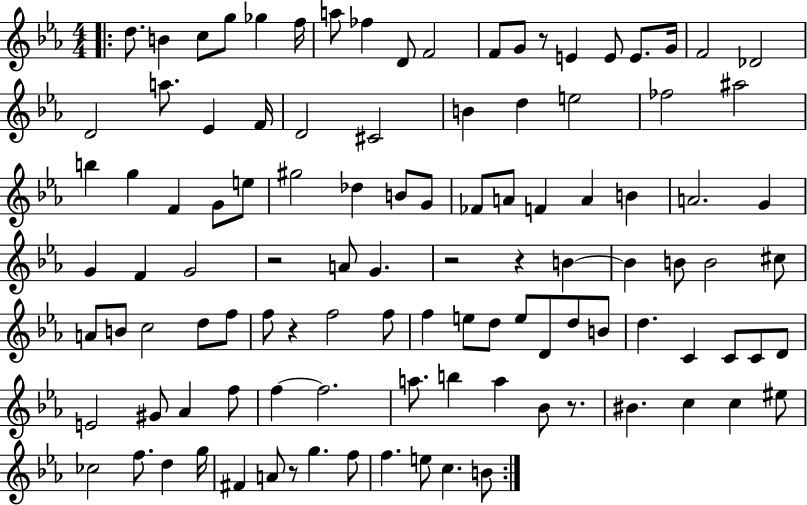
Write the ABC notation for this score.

X:1
T:
M:4/4
L:1/8
K:Eb
|: d3/2 =B2 c g _g2 f/2 | =a _f2 D =F4 | F G z =E2 =E =E3/2 G/2 | F4 _D4 |
D4 =a3/2 E2 F/2 | D4 ^C4 | =B2 d2 =e4 | _f4 ^a4 |
=b2 g2 F2 G =e | ^g4 _d2 =B =G | _F =A =F2 =A2 =B2 | =A6 G2 |
G2 F2 G4 | z4 =A G3 | z4 z2 =B2- | =B2 =B =B4 ^c |
=A =B c4 d f | f z2 f4 f | f2 =e d =e D d =B | d3 C2 C C D |
=E4 ^G A2 f | f2- f6 | =a3/2 =b2 =a2 _B z3/2 | ^B3 c2 c2 ^e |
_c4 f3/2 d2 g/2 | ^F2 =A z g3 =f | f3 =e c3 =B :|